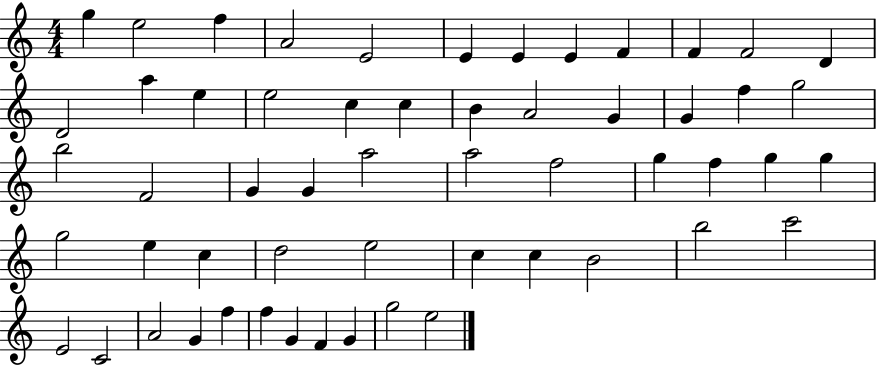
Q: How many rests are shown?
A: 0